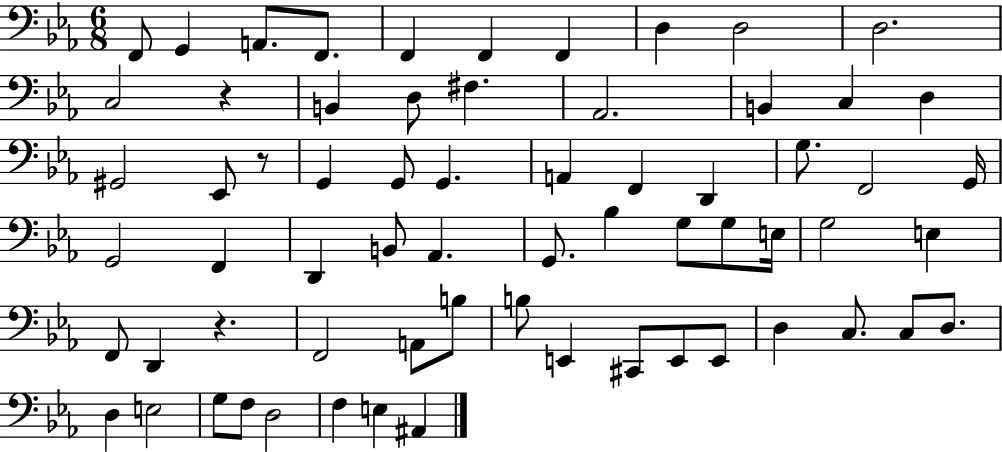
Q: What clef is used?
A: bass